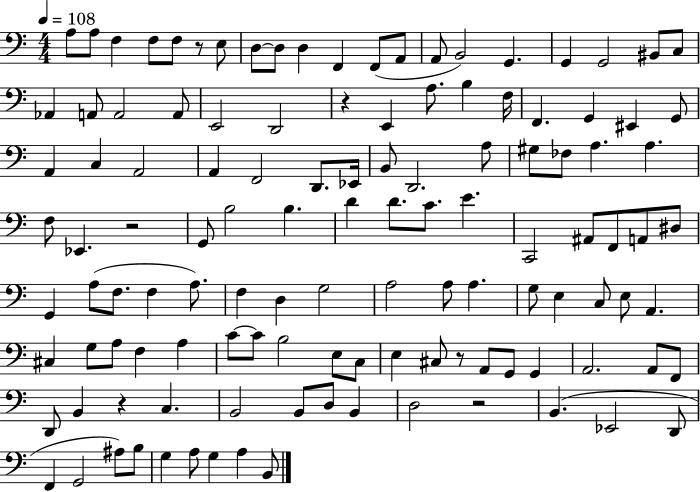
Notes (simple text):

A3/e A3/e F3/q F3/e F3/e R/e E3/e D3/e D3/e D3/q F2/q F2/e A2/e A2/e B2/h G2/q. G2/q G2/h B#2/e C3/e Ab2/q A2/e A2/h A2/e E2/h D2/h R/q E2/q A3/e. B3/q F3/s F2/q. G2/q E#2/q G2/e A2/q C3/q A2/h A2/q F2/h D2/e. Eb2/s B2/e D2/h. A3/e G#3/e Fb3/e A3/q. A3/q. F3/e Eb2/q. R/h G2/e B3/h B3/q. D4/q D4/e. C4/e. E4/q. C2/h A#2/e F2/e A2/e D#3/e G2/q A3/e F3/e. F3/q A3/e. F3/q D3/q G3/h A3/h A3/e A3/q. G3/e E3/q C3/e E3/e A2/q. C#3/q G3/e A3/e F3/q A3/q C4/e C4/e B3/h E3/e C3/e E3/q C#3/e R/e A2/e G2/e G2/q A2/h. A2/e F2/e D2/e B2/q R/q C3/q. B2/h B2/e D3/e B2/q D3/h R/h B2/q. Eb2/h D2/e F2/q G2/h A#3/e B3/e G3/q A3/e G3/q A3/q B2/e